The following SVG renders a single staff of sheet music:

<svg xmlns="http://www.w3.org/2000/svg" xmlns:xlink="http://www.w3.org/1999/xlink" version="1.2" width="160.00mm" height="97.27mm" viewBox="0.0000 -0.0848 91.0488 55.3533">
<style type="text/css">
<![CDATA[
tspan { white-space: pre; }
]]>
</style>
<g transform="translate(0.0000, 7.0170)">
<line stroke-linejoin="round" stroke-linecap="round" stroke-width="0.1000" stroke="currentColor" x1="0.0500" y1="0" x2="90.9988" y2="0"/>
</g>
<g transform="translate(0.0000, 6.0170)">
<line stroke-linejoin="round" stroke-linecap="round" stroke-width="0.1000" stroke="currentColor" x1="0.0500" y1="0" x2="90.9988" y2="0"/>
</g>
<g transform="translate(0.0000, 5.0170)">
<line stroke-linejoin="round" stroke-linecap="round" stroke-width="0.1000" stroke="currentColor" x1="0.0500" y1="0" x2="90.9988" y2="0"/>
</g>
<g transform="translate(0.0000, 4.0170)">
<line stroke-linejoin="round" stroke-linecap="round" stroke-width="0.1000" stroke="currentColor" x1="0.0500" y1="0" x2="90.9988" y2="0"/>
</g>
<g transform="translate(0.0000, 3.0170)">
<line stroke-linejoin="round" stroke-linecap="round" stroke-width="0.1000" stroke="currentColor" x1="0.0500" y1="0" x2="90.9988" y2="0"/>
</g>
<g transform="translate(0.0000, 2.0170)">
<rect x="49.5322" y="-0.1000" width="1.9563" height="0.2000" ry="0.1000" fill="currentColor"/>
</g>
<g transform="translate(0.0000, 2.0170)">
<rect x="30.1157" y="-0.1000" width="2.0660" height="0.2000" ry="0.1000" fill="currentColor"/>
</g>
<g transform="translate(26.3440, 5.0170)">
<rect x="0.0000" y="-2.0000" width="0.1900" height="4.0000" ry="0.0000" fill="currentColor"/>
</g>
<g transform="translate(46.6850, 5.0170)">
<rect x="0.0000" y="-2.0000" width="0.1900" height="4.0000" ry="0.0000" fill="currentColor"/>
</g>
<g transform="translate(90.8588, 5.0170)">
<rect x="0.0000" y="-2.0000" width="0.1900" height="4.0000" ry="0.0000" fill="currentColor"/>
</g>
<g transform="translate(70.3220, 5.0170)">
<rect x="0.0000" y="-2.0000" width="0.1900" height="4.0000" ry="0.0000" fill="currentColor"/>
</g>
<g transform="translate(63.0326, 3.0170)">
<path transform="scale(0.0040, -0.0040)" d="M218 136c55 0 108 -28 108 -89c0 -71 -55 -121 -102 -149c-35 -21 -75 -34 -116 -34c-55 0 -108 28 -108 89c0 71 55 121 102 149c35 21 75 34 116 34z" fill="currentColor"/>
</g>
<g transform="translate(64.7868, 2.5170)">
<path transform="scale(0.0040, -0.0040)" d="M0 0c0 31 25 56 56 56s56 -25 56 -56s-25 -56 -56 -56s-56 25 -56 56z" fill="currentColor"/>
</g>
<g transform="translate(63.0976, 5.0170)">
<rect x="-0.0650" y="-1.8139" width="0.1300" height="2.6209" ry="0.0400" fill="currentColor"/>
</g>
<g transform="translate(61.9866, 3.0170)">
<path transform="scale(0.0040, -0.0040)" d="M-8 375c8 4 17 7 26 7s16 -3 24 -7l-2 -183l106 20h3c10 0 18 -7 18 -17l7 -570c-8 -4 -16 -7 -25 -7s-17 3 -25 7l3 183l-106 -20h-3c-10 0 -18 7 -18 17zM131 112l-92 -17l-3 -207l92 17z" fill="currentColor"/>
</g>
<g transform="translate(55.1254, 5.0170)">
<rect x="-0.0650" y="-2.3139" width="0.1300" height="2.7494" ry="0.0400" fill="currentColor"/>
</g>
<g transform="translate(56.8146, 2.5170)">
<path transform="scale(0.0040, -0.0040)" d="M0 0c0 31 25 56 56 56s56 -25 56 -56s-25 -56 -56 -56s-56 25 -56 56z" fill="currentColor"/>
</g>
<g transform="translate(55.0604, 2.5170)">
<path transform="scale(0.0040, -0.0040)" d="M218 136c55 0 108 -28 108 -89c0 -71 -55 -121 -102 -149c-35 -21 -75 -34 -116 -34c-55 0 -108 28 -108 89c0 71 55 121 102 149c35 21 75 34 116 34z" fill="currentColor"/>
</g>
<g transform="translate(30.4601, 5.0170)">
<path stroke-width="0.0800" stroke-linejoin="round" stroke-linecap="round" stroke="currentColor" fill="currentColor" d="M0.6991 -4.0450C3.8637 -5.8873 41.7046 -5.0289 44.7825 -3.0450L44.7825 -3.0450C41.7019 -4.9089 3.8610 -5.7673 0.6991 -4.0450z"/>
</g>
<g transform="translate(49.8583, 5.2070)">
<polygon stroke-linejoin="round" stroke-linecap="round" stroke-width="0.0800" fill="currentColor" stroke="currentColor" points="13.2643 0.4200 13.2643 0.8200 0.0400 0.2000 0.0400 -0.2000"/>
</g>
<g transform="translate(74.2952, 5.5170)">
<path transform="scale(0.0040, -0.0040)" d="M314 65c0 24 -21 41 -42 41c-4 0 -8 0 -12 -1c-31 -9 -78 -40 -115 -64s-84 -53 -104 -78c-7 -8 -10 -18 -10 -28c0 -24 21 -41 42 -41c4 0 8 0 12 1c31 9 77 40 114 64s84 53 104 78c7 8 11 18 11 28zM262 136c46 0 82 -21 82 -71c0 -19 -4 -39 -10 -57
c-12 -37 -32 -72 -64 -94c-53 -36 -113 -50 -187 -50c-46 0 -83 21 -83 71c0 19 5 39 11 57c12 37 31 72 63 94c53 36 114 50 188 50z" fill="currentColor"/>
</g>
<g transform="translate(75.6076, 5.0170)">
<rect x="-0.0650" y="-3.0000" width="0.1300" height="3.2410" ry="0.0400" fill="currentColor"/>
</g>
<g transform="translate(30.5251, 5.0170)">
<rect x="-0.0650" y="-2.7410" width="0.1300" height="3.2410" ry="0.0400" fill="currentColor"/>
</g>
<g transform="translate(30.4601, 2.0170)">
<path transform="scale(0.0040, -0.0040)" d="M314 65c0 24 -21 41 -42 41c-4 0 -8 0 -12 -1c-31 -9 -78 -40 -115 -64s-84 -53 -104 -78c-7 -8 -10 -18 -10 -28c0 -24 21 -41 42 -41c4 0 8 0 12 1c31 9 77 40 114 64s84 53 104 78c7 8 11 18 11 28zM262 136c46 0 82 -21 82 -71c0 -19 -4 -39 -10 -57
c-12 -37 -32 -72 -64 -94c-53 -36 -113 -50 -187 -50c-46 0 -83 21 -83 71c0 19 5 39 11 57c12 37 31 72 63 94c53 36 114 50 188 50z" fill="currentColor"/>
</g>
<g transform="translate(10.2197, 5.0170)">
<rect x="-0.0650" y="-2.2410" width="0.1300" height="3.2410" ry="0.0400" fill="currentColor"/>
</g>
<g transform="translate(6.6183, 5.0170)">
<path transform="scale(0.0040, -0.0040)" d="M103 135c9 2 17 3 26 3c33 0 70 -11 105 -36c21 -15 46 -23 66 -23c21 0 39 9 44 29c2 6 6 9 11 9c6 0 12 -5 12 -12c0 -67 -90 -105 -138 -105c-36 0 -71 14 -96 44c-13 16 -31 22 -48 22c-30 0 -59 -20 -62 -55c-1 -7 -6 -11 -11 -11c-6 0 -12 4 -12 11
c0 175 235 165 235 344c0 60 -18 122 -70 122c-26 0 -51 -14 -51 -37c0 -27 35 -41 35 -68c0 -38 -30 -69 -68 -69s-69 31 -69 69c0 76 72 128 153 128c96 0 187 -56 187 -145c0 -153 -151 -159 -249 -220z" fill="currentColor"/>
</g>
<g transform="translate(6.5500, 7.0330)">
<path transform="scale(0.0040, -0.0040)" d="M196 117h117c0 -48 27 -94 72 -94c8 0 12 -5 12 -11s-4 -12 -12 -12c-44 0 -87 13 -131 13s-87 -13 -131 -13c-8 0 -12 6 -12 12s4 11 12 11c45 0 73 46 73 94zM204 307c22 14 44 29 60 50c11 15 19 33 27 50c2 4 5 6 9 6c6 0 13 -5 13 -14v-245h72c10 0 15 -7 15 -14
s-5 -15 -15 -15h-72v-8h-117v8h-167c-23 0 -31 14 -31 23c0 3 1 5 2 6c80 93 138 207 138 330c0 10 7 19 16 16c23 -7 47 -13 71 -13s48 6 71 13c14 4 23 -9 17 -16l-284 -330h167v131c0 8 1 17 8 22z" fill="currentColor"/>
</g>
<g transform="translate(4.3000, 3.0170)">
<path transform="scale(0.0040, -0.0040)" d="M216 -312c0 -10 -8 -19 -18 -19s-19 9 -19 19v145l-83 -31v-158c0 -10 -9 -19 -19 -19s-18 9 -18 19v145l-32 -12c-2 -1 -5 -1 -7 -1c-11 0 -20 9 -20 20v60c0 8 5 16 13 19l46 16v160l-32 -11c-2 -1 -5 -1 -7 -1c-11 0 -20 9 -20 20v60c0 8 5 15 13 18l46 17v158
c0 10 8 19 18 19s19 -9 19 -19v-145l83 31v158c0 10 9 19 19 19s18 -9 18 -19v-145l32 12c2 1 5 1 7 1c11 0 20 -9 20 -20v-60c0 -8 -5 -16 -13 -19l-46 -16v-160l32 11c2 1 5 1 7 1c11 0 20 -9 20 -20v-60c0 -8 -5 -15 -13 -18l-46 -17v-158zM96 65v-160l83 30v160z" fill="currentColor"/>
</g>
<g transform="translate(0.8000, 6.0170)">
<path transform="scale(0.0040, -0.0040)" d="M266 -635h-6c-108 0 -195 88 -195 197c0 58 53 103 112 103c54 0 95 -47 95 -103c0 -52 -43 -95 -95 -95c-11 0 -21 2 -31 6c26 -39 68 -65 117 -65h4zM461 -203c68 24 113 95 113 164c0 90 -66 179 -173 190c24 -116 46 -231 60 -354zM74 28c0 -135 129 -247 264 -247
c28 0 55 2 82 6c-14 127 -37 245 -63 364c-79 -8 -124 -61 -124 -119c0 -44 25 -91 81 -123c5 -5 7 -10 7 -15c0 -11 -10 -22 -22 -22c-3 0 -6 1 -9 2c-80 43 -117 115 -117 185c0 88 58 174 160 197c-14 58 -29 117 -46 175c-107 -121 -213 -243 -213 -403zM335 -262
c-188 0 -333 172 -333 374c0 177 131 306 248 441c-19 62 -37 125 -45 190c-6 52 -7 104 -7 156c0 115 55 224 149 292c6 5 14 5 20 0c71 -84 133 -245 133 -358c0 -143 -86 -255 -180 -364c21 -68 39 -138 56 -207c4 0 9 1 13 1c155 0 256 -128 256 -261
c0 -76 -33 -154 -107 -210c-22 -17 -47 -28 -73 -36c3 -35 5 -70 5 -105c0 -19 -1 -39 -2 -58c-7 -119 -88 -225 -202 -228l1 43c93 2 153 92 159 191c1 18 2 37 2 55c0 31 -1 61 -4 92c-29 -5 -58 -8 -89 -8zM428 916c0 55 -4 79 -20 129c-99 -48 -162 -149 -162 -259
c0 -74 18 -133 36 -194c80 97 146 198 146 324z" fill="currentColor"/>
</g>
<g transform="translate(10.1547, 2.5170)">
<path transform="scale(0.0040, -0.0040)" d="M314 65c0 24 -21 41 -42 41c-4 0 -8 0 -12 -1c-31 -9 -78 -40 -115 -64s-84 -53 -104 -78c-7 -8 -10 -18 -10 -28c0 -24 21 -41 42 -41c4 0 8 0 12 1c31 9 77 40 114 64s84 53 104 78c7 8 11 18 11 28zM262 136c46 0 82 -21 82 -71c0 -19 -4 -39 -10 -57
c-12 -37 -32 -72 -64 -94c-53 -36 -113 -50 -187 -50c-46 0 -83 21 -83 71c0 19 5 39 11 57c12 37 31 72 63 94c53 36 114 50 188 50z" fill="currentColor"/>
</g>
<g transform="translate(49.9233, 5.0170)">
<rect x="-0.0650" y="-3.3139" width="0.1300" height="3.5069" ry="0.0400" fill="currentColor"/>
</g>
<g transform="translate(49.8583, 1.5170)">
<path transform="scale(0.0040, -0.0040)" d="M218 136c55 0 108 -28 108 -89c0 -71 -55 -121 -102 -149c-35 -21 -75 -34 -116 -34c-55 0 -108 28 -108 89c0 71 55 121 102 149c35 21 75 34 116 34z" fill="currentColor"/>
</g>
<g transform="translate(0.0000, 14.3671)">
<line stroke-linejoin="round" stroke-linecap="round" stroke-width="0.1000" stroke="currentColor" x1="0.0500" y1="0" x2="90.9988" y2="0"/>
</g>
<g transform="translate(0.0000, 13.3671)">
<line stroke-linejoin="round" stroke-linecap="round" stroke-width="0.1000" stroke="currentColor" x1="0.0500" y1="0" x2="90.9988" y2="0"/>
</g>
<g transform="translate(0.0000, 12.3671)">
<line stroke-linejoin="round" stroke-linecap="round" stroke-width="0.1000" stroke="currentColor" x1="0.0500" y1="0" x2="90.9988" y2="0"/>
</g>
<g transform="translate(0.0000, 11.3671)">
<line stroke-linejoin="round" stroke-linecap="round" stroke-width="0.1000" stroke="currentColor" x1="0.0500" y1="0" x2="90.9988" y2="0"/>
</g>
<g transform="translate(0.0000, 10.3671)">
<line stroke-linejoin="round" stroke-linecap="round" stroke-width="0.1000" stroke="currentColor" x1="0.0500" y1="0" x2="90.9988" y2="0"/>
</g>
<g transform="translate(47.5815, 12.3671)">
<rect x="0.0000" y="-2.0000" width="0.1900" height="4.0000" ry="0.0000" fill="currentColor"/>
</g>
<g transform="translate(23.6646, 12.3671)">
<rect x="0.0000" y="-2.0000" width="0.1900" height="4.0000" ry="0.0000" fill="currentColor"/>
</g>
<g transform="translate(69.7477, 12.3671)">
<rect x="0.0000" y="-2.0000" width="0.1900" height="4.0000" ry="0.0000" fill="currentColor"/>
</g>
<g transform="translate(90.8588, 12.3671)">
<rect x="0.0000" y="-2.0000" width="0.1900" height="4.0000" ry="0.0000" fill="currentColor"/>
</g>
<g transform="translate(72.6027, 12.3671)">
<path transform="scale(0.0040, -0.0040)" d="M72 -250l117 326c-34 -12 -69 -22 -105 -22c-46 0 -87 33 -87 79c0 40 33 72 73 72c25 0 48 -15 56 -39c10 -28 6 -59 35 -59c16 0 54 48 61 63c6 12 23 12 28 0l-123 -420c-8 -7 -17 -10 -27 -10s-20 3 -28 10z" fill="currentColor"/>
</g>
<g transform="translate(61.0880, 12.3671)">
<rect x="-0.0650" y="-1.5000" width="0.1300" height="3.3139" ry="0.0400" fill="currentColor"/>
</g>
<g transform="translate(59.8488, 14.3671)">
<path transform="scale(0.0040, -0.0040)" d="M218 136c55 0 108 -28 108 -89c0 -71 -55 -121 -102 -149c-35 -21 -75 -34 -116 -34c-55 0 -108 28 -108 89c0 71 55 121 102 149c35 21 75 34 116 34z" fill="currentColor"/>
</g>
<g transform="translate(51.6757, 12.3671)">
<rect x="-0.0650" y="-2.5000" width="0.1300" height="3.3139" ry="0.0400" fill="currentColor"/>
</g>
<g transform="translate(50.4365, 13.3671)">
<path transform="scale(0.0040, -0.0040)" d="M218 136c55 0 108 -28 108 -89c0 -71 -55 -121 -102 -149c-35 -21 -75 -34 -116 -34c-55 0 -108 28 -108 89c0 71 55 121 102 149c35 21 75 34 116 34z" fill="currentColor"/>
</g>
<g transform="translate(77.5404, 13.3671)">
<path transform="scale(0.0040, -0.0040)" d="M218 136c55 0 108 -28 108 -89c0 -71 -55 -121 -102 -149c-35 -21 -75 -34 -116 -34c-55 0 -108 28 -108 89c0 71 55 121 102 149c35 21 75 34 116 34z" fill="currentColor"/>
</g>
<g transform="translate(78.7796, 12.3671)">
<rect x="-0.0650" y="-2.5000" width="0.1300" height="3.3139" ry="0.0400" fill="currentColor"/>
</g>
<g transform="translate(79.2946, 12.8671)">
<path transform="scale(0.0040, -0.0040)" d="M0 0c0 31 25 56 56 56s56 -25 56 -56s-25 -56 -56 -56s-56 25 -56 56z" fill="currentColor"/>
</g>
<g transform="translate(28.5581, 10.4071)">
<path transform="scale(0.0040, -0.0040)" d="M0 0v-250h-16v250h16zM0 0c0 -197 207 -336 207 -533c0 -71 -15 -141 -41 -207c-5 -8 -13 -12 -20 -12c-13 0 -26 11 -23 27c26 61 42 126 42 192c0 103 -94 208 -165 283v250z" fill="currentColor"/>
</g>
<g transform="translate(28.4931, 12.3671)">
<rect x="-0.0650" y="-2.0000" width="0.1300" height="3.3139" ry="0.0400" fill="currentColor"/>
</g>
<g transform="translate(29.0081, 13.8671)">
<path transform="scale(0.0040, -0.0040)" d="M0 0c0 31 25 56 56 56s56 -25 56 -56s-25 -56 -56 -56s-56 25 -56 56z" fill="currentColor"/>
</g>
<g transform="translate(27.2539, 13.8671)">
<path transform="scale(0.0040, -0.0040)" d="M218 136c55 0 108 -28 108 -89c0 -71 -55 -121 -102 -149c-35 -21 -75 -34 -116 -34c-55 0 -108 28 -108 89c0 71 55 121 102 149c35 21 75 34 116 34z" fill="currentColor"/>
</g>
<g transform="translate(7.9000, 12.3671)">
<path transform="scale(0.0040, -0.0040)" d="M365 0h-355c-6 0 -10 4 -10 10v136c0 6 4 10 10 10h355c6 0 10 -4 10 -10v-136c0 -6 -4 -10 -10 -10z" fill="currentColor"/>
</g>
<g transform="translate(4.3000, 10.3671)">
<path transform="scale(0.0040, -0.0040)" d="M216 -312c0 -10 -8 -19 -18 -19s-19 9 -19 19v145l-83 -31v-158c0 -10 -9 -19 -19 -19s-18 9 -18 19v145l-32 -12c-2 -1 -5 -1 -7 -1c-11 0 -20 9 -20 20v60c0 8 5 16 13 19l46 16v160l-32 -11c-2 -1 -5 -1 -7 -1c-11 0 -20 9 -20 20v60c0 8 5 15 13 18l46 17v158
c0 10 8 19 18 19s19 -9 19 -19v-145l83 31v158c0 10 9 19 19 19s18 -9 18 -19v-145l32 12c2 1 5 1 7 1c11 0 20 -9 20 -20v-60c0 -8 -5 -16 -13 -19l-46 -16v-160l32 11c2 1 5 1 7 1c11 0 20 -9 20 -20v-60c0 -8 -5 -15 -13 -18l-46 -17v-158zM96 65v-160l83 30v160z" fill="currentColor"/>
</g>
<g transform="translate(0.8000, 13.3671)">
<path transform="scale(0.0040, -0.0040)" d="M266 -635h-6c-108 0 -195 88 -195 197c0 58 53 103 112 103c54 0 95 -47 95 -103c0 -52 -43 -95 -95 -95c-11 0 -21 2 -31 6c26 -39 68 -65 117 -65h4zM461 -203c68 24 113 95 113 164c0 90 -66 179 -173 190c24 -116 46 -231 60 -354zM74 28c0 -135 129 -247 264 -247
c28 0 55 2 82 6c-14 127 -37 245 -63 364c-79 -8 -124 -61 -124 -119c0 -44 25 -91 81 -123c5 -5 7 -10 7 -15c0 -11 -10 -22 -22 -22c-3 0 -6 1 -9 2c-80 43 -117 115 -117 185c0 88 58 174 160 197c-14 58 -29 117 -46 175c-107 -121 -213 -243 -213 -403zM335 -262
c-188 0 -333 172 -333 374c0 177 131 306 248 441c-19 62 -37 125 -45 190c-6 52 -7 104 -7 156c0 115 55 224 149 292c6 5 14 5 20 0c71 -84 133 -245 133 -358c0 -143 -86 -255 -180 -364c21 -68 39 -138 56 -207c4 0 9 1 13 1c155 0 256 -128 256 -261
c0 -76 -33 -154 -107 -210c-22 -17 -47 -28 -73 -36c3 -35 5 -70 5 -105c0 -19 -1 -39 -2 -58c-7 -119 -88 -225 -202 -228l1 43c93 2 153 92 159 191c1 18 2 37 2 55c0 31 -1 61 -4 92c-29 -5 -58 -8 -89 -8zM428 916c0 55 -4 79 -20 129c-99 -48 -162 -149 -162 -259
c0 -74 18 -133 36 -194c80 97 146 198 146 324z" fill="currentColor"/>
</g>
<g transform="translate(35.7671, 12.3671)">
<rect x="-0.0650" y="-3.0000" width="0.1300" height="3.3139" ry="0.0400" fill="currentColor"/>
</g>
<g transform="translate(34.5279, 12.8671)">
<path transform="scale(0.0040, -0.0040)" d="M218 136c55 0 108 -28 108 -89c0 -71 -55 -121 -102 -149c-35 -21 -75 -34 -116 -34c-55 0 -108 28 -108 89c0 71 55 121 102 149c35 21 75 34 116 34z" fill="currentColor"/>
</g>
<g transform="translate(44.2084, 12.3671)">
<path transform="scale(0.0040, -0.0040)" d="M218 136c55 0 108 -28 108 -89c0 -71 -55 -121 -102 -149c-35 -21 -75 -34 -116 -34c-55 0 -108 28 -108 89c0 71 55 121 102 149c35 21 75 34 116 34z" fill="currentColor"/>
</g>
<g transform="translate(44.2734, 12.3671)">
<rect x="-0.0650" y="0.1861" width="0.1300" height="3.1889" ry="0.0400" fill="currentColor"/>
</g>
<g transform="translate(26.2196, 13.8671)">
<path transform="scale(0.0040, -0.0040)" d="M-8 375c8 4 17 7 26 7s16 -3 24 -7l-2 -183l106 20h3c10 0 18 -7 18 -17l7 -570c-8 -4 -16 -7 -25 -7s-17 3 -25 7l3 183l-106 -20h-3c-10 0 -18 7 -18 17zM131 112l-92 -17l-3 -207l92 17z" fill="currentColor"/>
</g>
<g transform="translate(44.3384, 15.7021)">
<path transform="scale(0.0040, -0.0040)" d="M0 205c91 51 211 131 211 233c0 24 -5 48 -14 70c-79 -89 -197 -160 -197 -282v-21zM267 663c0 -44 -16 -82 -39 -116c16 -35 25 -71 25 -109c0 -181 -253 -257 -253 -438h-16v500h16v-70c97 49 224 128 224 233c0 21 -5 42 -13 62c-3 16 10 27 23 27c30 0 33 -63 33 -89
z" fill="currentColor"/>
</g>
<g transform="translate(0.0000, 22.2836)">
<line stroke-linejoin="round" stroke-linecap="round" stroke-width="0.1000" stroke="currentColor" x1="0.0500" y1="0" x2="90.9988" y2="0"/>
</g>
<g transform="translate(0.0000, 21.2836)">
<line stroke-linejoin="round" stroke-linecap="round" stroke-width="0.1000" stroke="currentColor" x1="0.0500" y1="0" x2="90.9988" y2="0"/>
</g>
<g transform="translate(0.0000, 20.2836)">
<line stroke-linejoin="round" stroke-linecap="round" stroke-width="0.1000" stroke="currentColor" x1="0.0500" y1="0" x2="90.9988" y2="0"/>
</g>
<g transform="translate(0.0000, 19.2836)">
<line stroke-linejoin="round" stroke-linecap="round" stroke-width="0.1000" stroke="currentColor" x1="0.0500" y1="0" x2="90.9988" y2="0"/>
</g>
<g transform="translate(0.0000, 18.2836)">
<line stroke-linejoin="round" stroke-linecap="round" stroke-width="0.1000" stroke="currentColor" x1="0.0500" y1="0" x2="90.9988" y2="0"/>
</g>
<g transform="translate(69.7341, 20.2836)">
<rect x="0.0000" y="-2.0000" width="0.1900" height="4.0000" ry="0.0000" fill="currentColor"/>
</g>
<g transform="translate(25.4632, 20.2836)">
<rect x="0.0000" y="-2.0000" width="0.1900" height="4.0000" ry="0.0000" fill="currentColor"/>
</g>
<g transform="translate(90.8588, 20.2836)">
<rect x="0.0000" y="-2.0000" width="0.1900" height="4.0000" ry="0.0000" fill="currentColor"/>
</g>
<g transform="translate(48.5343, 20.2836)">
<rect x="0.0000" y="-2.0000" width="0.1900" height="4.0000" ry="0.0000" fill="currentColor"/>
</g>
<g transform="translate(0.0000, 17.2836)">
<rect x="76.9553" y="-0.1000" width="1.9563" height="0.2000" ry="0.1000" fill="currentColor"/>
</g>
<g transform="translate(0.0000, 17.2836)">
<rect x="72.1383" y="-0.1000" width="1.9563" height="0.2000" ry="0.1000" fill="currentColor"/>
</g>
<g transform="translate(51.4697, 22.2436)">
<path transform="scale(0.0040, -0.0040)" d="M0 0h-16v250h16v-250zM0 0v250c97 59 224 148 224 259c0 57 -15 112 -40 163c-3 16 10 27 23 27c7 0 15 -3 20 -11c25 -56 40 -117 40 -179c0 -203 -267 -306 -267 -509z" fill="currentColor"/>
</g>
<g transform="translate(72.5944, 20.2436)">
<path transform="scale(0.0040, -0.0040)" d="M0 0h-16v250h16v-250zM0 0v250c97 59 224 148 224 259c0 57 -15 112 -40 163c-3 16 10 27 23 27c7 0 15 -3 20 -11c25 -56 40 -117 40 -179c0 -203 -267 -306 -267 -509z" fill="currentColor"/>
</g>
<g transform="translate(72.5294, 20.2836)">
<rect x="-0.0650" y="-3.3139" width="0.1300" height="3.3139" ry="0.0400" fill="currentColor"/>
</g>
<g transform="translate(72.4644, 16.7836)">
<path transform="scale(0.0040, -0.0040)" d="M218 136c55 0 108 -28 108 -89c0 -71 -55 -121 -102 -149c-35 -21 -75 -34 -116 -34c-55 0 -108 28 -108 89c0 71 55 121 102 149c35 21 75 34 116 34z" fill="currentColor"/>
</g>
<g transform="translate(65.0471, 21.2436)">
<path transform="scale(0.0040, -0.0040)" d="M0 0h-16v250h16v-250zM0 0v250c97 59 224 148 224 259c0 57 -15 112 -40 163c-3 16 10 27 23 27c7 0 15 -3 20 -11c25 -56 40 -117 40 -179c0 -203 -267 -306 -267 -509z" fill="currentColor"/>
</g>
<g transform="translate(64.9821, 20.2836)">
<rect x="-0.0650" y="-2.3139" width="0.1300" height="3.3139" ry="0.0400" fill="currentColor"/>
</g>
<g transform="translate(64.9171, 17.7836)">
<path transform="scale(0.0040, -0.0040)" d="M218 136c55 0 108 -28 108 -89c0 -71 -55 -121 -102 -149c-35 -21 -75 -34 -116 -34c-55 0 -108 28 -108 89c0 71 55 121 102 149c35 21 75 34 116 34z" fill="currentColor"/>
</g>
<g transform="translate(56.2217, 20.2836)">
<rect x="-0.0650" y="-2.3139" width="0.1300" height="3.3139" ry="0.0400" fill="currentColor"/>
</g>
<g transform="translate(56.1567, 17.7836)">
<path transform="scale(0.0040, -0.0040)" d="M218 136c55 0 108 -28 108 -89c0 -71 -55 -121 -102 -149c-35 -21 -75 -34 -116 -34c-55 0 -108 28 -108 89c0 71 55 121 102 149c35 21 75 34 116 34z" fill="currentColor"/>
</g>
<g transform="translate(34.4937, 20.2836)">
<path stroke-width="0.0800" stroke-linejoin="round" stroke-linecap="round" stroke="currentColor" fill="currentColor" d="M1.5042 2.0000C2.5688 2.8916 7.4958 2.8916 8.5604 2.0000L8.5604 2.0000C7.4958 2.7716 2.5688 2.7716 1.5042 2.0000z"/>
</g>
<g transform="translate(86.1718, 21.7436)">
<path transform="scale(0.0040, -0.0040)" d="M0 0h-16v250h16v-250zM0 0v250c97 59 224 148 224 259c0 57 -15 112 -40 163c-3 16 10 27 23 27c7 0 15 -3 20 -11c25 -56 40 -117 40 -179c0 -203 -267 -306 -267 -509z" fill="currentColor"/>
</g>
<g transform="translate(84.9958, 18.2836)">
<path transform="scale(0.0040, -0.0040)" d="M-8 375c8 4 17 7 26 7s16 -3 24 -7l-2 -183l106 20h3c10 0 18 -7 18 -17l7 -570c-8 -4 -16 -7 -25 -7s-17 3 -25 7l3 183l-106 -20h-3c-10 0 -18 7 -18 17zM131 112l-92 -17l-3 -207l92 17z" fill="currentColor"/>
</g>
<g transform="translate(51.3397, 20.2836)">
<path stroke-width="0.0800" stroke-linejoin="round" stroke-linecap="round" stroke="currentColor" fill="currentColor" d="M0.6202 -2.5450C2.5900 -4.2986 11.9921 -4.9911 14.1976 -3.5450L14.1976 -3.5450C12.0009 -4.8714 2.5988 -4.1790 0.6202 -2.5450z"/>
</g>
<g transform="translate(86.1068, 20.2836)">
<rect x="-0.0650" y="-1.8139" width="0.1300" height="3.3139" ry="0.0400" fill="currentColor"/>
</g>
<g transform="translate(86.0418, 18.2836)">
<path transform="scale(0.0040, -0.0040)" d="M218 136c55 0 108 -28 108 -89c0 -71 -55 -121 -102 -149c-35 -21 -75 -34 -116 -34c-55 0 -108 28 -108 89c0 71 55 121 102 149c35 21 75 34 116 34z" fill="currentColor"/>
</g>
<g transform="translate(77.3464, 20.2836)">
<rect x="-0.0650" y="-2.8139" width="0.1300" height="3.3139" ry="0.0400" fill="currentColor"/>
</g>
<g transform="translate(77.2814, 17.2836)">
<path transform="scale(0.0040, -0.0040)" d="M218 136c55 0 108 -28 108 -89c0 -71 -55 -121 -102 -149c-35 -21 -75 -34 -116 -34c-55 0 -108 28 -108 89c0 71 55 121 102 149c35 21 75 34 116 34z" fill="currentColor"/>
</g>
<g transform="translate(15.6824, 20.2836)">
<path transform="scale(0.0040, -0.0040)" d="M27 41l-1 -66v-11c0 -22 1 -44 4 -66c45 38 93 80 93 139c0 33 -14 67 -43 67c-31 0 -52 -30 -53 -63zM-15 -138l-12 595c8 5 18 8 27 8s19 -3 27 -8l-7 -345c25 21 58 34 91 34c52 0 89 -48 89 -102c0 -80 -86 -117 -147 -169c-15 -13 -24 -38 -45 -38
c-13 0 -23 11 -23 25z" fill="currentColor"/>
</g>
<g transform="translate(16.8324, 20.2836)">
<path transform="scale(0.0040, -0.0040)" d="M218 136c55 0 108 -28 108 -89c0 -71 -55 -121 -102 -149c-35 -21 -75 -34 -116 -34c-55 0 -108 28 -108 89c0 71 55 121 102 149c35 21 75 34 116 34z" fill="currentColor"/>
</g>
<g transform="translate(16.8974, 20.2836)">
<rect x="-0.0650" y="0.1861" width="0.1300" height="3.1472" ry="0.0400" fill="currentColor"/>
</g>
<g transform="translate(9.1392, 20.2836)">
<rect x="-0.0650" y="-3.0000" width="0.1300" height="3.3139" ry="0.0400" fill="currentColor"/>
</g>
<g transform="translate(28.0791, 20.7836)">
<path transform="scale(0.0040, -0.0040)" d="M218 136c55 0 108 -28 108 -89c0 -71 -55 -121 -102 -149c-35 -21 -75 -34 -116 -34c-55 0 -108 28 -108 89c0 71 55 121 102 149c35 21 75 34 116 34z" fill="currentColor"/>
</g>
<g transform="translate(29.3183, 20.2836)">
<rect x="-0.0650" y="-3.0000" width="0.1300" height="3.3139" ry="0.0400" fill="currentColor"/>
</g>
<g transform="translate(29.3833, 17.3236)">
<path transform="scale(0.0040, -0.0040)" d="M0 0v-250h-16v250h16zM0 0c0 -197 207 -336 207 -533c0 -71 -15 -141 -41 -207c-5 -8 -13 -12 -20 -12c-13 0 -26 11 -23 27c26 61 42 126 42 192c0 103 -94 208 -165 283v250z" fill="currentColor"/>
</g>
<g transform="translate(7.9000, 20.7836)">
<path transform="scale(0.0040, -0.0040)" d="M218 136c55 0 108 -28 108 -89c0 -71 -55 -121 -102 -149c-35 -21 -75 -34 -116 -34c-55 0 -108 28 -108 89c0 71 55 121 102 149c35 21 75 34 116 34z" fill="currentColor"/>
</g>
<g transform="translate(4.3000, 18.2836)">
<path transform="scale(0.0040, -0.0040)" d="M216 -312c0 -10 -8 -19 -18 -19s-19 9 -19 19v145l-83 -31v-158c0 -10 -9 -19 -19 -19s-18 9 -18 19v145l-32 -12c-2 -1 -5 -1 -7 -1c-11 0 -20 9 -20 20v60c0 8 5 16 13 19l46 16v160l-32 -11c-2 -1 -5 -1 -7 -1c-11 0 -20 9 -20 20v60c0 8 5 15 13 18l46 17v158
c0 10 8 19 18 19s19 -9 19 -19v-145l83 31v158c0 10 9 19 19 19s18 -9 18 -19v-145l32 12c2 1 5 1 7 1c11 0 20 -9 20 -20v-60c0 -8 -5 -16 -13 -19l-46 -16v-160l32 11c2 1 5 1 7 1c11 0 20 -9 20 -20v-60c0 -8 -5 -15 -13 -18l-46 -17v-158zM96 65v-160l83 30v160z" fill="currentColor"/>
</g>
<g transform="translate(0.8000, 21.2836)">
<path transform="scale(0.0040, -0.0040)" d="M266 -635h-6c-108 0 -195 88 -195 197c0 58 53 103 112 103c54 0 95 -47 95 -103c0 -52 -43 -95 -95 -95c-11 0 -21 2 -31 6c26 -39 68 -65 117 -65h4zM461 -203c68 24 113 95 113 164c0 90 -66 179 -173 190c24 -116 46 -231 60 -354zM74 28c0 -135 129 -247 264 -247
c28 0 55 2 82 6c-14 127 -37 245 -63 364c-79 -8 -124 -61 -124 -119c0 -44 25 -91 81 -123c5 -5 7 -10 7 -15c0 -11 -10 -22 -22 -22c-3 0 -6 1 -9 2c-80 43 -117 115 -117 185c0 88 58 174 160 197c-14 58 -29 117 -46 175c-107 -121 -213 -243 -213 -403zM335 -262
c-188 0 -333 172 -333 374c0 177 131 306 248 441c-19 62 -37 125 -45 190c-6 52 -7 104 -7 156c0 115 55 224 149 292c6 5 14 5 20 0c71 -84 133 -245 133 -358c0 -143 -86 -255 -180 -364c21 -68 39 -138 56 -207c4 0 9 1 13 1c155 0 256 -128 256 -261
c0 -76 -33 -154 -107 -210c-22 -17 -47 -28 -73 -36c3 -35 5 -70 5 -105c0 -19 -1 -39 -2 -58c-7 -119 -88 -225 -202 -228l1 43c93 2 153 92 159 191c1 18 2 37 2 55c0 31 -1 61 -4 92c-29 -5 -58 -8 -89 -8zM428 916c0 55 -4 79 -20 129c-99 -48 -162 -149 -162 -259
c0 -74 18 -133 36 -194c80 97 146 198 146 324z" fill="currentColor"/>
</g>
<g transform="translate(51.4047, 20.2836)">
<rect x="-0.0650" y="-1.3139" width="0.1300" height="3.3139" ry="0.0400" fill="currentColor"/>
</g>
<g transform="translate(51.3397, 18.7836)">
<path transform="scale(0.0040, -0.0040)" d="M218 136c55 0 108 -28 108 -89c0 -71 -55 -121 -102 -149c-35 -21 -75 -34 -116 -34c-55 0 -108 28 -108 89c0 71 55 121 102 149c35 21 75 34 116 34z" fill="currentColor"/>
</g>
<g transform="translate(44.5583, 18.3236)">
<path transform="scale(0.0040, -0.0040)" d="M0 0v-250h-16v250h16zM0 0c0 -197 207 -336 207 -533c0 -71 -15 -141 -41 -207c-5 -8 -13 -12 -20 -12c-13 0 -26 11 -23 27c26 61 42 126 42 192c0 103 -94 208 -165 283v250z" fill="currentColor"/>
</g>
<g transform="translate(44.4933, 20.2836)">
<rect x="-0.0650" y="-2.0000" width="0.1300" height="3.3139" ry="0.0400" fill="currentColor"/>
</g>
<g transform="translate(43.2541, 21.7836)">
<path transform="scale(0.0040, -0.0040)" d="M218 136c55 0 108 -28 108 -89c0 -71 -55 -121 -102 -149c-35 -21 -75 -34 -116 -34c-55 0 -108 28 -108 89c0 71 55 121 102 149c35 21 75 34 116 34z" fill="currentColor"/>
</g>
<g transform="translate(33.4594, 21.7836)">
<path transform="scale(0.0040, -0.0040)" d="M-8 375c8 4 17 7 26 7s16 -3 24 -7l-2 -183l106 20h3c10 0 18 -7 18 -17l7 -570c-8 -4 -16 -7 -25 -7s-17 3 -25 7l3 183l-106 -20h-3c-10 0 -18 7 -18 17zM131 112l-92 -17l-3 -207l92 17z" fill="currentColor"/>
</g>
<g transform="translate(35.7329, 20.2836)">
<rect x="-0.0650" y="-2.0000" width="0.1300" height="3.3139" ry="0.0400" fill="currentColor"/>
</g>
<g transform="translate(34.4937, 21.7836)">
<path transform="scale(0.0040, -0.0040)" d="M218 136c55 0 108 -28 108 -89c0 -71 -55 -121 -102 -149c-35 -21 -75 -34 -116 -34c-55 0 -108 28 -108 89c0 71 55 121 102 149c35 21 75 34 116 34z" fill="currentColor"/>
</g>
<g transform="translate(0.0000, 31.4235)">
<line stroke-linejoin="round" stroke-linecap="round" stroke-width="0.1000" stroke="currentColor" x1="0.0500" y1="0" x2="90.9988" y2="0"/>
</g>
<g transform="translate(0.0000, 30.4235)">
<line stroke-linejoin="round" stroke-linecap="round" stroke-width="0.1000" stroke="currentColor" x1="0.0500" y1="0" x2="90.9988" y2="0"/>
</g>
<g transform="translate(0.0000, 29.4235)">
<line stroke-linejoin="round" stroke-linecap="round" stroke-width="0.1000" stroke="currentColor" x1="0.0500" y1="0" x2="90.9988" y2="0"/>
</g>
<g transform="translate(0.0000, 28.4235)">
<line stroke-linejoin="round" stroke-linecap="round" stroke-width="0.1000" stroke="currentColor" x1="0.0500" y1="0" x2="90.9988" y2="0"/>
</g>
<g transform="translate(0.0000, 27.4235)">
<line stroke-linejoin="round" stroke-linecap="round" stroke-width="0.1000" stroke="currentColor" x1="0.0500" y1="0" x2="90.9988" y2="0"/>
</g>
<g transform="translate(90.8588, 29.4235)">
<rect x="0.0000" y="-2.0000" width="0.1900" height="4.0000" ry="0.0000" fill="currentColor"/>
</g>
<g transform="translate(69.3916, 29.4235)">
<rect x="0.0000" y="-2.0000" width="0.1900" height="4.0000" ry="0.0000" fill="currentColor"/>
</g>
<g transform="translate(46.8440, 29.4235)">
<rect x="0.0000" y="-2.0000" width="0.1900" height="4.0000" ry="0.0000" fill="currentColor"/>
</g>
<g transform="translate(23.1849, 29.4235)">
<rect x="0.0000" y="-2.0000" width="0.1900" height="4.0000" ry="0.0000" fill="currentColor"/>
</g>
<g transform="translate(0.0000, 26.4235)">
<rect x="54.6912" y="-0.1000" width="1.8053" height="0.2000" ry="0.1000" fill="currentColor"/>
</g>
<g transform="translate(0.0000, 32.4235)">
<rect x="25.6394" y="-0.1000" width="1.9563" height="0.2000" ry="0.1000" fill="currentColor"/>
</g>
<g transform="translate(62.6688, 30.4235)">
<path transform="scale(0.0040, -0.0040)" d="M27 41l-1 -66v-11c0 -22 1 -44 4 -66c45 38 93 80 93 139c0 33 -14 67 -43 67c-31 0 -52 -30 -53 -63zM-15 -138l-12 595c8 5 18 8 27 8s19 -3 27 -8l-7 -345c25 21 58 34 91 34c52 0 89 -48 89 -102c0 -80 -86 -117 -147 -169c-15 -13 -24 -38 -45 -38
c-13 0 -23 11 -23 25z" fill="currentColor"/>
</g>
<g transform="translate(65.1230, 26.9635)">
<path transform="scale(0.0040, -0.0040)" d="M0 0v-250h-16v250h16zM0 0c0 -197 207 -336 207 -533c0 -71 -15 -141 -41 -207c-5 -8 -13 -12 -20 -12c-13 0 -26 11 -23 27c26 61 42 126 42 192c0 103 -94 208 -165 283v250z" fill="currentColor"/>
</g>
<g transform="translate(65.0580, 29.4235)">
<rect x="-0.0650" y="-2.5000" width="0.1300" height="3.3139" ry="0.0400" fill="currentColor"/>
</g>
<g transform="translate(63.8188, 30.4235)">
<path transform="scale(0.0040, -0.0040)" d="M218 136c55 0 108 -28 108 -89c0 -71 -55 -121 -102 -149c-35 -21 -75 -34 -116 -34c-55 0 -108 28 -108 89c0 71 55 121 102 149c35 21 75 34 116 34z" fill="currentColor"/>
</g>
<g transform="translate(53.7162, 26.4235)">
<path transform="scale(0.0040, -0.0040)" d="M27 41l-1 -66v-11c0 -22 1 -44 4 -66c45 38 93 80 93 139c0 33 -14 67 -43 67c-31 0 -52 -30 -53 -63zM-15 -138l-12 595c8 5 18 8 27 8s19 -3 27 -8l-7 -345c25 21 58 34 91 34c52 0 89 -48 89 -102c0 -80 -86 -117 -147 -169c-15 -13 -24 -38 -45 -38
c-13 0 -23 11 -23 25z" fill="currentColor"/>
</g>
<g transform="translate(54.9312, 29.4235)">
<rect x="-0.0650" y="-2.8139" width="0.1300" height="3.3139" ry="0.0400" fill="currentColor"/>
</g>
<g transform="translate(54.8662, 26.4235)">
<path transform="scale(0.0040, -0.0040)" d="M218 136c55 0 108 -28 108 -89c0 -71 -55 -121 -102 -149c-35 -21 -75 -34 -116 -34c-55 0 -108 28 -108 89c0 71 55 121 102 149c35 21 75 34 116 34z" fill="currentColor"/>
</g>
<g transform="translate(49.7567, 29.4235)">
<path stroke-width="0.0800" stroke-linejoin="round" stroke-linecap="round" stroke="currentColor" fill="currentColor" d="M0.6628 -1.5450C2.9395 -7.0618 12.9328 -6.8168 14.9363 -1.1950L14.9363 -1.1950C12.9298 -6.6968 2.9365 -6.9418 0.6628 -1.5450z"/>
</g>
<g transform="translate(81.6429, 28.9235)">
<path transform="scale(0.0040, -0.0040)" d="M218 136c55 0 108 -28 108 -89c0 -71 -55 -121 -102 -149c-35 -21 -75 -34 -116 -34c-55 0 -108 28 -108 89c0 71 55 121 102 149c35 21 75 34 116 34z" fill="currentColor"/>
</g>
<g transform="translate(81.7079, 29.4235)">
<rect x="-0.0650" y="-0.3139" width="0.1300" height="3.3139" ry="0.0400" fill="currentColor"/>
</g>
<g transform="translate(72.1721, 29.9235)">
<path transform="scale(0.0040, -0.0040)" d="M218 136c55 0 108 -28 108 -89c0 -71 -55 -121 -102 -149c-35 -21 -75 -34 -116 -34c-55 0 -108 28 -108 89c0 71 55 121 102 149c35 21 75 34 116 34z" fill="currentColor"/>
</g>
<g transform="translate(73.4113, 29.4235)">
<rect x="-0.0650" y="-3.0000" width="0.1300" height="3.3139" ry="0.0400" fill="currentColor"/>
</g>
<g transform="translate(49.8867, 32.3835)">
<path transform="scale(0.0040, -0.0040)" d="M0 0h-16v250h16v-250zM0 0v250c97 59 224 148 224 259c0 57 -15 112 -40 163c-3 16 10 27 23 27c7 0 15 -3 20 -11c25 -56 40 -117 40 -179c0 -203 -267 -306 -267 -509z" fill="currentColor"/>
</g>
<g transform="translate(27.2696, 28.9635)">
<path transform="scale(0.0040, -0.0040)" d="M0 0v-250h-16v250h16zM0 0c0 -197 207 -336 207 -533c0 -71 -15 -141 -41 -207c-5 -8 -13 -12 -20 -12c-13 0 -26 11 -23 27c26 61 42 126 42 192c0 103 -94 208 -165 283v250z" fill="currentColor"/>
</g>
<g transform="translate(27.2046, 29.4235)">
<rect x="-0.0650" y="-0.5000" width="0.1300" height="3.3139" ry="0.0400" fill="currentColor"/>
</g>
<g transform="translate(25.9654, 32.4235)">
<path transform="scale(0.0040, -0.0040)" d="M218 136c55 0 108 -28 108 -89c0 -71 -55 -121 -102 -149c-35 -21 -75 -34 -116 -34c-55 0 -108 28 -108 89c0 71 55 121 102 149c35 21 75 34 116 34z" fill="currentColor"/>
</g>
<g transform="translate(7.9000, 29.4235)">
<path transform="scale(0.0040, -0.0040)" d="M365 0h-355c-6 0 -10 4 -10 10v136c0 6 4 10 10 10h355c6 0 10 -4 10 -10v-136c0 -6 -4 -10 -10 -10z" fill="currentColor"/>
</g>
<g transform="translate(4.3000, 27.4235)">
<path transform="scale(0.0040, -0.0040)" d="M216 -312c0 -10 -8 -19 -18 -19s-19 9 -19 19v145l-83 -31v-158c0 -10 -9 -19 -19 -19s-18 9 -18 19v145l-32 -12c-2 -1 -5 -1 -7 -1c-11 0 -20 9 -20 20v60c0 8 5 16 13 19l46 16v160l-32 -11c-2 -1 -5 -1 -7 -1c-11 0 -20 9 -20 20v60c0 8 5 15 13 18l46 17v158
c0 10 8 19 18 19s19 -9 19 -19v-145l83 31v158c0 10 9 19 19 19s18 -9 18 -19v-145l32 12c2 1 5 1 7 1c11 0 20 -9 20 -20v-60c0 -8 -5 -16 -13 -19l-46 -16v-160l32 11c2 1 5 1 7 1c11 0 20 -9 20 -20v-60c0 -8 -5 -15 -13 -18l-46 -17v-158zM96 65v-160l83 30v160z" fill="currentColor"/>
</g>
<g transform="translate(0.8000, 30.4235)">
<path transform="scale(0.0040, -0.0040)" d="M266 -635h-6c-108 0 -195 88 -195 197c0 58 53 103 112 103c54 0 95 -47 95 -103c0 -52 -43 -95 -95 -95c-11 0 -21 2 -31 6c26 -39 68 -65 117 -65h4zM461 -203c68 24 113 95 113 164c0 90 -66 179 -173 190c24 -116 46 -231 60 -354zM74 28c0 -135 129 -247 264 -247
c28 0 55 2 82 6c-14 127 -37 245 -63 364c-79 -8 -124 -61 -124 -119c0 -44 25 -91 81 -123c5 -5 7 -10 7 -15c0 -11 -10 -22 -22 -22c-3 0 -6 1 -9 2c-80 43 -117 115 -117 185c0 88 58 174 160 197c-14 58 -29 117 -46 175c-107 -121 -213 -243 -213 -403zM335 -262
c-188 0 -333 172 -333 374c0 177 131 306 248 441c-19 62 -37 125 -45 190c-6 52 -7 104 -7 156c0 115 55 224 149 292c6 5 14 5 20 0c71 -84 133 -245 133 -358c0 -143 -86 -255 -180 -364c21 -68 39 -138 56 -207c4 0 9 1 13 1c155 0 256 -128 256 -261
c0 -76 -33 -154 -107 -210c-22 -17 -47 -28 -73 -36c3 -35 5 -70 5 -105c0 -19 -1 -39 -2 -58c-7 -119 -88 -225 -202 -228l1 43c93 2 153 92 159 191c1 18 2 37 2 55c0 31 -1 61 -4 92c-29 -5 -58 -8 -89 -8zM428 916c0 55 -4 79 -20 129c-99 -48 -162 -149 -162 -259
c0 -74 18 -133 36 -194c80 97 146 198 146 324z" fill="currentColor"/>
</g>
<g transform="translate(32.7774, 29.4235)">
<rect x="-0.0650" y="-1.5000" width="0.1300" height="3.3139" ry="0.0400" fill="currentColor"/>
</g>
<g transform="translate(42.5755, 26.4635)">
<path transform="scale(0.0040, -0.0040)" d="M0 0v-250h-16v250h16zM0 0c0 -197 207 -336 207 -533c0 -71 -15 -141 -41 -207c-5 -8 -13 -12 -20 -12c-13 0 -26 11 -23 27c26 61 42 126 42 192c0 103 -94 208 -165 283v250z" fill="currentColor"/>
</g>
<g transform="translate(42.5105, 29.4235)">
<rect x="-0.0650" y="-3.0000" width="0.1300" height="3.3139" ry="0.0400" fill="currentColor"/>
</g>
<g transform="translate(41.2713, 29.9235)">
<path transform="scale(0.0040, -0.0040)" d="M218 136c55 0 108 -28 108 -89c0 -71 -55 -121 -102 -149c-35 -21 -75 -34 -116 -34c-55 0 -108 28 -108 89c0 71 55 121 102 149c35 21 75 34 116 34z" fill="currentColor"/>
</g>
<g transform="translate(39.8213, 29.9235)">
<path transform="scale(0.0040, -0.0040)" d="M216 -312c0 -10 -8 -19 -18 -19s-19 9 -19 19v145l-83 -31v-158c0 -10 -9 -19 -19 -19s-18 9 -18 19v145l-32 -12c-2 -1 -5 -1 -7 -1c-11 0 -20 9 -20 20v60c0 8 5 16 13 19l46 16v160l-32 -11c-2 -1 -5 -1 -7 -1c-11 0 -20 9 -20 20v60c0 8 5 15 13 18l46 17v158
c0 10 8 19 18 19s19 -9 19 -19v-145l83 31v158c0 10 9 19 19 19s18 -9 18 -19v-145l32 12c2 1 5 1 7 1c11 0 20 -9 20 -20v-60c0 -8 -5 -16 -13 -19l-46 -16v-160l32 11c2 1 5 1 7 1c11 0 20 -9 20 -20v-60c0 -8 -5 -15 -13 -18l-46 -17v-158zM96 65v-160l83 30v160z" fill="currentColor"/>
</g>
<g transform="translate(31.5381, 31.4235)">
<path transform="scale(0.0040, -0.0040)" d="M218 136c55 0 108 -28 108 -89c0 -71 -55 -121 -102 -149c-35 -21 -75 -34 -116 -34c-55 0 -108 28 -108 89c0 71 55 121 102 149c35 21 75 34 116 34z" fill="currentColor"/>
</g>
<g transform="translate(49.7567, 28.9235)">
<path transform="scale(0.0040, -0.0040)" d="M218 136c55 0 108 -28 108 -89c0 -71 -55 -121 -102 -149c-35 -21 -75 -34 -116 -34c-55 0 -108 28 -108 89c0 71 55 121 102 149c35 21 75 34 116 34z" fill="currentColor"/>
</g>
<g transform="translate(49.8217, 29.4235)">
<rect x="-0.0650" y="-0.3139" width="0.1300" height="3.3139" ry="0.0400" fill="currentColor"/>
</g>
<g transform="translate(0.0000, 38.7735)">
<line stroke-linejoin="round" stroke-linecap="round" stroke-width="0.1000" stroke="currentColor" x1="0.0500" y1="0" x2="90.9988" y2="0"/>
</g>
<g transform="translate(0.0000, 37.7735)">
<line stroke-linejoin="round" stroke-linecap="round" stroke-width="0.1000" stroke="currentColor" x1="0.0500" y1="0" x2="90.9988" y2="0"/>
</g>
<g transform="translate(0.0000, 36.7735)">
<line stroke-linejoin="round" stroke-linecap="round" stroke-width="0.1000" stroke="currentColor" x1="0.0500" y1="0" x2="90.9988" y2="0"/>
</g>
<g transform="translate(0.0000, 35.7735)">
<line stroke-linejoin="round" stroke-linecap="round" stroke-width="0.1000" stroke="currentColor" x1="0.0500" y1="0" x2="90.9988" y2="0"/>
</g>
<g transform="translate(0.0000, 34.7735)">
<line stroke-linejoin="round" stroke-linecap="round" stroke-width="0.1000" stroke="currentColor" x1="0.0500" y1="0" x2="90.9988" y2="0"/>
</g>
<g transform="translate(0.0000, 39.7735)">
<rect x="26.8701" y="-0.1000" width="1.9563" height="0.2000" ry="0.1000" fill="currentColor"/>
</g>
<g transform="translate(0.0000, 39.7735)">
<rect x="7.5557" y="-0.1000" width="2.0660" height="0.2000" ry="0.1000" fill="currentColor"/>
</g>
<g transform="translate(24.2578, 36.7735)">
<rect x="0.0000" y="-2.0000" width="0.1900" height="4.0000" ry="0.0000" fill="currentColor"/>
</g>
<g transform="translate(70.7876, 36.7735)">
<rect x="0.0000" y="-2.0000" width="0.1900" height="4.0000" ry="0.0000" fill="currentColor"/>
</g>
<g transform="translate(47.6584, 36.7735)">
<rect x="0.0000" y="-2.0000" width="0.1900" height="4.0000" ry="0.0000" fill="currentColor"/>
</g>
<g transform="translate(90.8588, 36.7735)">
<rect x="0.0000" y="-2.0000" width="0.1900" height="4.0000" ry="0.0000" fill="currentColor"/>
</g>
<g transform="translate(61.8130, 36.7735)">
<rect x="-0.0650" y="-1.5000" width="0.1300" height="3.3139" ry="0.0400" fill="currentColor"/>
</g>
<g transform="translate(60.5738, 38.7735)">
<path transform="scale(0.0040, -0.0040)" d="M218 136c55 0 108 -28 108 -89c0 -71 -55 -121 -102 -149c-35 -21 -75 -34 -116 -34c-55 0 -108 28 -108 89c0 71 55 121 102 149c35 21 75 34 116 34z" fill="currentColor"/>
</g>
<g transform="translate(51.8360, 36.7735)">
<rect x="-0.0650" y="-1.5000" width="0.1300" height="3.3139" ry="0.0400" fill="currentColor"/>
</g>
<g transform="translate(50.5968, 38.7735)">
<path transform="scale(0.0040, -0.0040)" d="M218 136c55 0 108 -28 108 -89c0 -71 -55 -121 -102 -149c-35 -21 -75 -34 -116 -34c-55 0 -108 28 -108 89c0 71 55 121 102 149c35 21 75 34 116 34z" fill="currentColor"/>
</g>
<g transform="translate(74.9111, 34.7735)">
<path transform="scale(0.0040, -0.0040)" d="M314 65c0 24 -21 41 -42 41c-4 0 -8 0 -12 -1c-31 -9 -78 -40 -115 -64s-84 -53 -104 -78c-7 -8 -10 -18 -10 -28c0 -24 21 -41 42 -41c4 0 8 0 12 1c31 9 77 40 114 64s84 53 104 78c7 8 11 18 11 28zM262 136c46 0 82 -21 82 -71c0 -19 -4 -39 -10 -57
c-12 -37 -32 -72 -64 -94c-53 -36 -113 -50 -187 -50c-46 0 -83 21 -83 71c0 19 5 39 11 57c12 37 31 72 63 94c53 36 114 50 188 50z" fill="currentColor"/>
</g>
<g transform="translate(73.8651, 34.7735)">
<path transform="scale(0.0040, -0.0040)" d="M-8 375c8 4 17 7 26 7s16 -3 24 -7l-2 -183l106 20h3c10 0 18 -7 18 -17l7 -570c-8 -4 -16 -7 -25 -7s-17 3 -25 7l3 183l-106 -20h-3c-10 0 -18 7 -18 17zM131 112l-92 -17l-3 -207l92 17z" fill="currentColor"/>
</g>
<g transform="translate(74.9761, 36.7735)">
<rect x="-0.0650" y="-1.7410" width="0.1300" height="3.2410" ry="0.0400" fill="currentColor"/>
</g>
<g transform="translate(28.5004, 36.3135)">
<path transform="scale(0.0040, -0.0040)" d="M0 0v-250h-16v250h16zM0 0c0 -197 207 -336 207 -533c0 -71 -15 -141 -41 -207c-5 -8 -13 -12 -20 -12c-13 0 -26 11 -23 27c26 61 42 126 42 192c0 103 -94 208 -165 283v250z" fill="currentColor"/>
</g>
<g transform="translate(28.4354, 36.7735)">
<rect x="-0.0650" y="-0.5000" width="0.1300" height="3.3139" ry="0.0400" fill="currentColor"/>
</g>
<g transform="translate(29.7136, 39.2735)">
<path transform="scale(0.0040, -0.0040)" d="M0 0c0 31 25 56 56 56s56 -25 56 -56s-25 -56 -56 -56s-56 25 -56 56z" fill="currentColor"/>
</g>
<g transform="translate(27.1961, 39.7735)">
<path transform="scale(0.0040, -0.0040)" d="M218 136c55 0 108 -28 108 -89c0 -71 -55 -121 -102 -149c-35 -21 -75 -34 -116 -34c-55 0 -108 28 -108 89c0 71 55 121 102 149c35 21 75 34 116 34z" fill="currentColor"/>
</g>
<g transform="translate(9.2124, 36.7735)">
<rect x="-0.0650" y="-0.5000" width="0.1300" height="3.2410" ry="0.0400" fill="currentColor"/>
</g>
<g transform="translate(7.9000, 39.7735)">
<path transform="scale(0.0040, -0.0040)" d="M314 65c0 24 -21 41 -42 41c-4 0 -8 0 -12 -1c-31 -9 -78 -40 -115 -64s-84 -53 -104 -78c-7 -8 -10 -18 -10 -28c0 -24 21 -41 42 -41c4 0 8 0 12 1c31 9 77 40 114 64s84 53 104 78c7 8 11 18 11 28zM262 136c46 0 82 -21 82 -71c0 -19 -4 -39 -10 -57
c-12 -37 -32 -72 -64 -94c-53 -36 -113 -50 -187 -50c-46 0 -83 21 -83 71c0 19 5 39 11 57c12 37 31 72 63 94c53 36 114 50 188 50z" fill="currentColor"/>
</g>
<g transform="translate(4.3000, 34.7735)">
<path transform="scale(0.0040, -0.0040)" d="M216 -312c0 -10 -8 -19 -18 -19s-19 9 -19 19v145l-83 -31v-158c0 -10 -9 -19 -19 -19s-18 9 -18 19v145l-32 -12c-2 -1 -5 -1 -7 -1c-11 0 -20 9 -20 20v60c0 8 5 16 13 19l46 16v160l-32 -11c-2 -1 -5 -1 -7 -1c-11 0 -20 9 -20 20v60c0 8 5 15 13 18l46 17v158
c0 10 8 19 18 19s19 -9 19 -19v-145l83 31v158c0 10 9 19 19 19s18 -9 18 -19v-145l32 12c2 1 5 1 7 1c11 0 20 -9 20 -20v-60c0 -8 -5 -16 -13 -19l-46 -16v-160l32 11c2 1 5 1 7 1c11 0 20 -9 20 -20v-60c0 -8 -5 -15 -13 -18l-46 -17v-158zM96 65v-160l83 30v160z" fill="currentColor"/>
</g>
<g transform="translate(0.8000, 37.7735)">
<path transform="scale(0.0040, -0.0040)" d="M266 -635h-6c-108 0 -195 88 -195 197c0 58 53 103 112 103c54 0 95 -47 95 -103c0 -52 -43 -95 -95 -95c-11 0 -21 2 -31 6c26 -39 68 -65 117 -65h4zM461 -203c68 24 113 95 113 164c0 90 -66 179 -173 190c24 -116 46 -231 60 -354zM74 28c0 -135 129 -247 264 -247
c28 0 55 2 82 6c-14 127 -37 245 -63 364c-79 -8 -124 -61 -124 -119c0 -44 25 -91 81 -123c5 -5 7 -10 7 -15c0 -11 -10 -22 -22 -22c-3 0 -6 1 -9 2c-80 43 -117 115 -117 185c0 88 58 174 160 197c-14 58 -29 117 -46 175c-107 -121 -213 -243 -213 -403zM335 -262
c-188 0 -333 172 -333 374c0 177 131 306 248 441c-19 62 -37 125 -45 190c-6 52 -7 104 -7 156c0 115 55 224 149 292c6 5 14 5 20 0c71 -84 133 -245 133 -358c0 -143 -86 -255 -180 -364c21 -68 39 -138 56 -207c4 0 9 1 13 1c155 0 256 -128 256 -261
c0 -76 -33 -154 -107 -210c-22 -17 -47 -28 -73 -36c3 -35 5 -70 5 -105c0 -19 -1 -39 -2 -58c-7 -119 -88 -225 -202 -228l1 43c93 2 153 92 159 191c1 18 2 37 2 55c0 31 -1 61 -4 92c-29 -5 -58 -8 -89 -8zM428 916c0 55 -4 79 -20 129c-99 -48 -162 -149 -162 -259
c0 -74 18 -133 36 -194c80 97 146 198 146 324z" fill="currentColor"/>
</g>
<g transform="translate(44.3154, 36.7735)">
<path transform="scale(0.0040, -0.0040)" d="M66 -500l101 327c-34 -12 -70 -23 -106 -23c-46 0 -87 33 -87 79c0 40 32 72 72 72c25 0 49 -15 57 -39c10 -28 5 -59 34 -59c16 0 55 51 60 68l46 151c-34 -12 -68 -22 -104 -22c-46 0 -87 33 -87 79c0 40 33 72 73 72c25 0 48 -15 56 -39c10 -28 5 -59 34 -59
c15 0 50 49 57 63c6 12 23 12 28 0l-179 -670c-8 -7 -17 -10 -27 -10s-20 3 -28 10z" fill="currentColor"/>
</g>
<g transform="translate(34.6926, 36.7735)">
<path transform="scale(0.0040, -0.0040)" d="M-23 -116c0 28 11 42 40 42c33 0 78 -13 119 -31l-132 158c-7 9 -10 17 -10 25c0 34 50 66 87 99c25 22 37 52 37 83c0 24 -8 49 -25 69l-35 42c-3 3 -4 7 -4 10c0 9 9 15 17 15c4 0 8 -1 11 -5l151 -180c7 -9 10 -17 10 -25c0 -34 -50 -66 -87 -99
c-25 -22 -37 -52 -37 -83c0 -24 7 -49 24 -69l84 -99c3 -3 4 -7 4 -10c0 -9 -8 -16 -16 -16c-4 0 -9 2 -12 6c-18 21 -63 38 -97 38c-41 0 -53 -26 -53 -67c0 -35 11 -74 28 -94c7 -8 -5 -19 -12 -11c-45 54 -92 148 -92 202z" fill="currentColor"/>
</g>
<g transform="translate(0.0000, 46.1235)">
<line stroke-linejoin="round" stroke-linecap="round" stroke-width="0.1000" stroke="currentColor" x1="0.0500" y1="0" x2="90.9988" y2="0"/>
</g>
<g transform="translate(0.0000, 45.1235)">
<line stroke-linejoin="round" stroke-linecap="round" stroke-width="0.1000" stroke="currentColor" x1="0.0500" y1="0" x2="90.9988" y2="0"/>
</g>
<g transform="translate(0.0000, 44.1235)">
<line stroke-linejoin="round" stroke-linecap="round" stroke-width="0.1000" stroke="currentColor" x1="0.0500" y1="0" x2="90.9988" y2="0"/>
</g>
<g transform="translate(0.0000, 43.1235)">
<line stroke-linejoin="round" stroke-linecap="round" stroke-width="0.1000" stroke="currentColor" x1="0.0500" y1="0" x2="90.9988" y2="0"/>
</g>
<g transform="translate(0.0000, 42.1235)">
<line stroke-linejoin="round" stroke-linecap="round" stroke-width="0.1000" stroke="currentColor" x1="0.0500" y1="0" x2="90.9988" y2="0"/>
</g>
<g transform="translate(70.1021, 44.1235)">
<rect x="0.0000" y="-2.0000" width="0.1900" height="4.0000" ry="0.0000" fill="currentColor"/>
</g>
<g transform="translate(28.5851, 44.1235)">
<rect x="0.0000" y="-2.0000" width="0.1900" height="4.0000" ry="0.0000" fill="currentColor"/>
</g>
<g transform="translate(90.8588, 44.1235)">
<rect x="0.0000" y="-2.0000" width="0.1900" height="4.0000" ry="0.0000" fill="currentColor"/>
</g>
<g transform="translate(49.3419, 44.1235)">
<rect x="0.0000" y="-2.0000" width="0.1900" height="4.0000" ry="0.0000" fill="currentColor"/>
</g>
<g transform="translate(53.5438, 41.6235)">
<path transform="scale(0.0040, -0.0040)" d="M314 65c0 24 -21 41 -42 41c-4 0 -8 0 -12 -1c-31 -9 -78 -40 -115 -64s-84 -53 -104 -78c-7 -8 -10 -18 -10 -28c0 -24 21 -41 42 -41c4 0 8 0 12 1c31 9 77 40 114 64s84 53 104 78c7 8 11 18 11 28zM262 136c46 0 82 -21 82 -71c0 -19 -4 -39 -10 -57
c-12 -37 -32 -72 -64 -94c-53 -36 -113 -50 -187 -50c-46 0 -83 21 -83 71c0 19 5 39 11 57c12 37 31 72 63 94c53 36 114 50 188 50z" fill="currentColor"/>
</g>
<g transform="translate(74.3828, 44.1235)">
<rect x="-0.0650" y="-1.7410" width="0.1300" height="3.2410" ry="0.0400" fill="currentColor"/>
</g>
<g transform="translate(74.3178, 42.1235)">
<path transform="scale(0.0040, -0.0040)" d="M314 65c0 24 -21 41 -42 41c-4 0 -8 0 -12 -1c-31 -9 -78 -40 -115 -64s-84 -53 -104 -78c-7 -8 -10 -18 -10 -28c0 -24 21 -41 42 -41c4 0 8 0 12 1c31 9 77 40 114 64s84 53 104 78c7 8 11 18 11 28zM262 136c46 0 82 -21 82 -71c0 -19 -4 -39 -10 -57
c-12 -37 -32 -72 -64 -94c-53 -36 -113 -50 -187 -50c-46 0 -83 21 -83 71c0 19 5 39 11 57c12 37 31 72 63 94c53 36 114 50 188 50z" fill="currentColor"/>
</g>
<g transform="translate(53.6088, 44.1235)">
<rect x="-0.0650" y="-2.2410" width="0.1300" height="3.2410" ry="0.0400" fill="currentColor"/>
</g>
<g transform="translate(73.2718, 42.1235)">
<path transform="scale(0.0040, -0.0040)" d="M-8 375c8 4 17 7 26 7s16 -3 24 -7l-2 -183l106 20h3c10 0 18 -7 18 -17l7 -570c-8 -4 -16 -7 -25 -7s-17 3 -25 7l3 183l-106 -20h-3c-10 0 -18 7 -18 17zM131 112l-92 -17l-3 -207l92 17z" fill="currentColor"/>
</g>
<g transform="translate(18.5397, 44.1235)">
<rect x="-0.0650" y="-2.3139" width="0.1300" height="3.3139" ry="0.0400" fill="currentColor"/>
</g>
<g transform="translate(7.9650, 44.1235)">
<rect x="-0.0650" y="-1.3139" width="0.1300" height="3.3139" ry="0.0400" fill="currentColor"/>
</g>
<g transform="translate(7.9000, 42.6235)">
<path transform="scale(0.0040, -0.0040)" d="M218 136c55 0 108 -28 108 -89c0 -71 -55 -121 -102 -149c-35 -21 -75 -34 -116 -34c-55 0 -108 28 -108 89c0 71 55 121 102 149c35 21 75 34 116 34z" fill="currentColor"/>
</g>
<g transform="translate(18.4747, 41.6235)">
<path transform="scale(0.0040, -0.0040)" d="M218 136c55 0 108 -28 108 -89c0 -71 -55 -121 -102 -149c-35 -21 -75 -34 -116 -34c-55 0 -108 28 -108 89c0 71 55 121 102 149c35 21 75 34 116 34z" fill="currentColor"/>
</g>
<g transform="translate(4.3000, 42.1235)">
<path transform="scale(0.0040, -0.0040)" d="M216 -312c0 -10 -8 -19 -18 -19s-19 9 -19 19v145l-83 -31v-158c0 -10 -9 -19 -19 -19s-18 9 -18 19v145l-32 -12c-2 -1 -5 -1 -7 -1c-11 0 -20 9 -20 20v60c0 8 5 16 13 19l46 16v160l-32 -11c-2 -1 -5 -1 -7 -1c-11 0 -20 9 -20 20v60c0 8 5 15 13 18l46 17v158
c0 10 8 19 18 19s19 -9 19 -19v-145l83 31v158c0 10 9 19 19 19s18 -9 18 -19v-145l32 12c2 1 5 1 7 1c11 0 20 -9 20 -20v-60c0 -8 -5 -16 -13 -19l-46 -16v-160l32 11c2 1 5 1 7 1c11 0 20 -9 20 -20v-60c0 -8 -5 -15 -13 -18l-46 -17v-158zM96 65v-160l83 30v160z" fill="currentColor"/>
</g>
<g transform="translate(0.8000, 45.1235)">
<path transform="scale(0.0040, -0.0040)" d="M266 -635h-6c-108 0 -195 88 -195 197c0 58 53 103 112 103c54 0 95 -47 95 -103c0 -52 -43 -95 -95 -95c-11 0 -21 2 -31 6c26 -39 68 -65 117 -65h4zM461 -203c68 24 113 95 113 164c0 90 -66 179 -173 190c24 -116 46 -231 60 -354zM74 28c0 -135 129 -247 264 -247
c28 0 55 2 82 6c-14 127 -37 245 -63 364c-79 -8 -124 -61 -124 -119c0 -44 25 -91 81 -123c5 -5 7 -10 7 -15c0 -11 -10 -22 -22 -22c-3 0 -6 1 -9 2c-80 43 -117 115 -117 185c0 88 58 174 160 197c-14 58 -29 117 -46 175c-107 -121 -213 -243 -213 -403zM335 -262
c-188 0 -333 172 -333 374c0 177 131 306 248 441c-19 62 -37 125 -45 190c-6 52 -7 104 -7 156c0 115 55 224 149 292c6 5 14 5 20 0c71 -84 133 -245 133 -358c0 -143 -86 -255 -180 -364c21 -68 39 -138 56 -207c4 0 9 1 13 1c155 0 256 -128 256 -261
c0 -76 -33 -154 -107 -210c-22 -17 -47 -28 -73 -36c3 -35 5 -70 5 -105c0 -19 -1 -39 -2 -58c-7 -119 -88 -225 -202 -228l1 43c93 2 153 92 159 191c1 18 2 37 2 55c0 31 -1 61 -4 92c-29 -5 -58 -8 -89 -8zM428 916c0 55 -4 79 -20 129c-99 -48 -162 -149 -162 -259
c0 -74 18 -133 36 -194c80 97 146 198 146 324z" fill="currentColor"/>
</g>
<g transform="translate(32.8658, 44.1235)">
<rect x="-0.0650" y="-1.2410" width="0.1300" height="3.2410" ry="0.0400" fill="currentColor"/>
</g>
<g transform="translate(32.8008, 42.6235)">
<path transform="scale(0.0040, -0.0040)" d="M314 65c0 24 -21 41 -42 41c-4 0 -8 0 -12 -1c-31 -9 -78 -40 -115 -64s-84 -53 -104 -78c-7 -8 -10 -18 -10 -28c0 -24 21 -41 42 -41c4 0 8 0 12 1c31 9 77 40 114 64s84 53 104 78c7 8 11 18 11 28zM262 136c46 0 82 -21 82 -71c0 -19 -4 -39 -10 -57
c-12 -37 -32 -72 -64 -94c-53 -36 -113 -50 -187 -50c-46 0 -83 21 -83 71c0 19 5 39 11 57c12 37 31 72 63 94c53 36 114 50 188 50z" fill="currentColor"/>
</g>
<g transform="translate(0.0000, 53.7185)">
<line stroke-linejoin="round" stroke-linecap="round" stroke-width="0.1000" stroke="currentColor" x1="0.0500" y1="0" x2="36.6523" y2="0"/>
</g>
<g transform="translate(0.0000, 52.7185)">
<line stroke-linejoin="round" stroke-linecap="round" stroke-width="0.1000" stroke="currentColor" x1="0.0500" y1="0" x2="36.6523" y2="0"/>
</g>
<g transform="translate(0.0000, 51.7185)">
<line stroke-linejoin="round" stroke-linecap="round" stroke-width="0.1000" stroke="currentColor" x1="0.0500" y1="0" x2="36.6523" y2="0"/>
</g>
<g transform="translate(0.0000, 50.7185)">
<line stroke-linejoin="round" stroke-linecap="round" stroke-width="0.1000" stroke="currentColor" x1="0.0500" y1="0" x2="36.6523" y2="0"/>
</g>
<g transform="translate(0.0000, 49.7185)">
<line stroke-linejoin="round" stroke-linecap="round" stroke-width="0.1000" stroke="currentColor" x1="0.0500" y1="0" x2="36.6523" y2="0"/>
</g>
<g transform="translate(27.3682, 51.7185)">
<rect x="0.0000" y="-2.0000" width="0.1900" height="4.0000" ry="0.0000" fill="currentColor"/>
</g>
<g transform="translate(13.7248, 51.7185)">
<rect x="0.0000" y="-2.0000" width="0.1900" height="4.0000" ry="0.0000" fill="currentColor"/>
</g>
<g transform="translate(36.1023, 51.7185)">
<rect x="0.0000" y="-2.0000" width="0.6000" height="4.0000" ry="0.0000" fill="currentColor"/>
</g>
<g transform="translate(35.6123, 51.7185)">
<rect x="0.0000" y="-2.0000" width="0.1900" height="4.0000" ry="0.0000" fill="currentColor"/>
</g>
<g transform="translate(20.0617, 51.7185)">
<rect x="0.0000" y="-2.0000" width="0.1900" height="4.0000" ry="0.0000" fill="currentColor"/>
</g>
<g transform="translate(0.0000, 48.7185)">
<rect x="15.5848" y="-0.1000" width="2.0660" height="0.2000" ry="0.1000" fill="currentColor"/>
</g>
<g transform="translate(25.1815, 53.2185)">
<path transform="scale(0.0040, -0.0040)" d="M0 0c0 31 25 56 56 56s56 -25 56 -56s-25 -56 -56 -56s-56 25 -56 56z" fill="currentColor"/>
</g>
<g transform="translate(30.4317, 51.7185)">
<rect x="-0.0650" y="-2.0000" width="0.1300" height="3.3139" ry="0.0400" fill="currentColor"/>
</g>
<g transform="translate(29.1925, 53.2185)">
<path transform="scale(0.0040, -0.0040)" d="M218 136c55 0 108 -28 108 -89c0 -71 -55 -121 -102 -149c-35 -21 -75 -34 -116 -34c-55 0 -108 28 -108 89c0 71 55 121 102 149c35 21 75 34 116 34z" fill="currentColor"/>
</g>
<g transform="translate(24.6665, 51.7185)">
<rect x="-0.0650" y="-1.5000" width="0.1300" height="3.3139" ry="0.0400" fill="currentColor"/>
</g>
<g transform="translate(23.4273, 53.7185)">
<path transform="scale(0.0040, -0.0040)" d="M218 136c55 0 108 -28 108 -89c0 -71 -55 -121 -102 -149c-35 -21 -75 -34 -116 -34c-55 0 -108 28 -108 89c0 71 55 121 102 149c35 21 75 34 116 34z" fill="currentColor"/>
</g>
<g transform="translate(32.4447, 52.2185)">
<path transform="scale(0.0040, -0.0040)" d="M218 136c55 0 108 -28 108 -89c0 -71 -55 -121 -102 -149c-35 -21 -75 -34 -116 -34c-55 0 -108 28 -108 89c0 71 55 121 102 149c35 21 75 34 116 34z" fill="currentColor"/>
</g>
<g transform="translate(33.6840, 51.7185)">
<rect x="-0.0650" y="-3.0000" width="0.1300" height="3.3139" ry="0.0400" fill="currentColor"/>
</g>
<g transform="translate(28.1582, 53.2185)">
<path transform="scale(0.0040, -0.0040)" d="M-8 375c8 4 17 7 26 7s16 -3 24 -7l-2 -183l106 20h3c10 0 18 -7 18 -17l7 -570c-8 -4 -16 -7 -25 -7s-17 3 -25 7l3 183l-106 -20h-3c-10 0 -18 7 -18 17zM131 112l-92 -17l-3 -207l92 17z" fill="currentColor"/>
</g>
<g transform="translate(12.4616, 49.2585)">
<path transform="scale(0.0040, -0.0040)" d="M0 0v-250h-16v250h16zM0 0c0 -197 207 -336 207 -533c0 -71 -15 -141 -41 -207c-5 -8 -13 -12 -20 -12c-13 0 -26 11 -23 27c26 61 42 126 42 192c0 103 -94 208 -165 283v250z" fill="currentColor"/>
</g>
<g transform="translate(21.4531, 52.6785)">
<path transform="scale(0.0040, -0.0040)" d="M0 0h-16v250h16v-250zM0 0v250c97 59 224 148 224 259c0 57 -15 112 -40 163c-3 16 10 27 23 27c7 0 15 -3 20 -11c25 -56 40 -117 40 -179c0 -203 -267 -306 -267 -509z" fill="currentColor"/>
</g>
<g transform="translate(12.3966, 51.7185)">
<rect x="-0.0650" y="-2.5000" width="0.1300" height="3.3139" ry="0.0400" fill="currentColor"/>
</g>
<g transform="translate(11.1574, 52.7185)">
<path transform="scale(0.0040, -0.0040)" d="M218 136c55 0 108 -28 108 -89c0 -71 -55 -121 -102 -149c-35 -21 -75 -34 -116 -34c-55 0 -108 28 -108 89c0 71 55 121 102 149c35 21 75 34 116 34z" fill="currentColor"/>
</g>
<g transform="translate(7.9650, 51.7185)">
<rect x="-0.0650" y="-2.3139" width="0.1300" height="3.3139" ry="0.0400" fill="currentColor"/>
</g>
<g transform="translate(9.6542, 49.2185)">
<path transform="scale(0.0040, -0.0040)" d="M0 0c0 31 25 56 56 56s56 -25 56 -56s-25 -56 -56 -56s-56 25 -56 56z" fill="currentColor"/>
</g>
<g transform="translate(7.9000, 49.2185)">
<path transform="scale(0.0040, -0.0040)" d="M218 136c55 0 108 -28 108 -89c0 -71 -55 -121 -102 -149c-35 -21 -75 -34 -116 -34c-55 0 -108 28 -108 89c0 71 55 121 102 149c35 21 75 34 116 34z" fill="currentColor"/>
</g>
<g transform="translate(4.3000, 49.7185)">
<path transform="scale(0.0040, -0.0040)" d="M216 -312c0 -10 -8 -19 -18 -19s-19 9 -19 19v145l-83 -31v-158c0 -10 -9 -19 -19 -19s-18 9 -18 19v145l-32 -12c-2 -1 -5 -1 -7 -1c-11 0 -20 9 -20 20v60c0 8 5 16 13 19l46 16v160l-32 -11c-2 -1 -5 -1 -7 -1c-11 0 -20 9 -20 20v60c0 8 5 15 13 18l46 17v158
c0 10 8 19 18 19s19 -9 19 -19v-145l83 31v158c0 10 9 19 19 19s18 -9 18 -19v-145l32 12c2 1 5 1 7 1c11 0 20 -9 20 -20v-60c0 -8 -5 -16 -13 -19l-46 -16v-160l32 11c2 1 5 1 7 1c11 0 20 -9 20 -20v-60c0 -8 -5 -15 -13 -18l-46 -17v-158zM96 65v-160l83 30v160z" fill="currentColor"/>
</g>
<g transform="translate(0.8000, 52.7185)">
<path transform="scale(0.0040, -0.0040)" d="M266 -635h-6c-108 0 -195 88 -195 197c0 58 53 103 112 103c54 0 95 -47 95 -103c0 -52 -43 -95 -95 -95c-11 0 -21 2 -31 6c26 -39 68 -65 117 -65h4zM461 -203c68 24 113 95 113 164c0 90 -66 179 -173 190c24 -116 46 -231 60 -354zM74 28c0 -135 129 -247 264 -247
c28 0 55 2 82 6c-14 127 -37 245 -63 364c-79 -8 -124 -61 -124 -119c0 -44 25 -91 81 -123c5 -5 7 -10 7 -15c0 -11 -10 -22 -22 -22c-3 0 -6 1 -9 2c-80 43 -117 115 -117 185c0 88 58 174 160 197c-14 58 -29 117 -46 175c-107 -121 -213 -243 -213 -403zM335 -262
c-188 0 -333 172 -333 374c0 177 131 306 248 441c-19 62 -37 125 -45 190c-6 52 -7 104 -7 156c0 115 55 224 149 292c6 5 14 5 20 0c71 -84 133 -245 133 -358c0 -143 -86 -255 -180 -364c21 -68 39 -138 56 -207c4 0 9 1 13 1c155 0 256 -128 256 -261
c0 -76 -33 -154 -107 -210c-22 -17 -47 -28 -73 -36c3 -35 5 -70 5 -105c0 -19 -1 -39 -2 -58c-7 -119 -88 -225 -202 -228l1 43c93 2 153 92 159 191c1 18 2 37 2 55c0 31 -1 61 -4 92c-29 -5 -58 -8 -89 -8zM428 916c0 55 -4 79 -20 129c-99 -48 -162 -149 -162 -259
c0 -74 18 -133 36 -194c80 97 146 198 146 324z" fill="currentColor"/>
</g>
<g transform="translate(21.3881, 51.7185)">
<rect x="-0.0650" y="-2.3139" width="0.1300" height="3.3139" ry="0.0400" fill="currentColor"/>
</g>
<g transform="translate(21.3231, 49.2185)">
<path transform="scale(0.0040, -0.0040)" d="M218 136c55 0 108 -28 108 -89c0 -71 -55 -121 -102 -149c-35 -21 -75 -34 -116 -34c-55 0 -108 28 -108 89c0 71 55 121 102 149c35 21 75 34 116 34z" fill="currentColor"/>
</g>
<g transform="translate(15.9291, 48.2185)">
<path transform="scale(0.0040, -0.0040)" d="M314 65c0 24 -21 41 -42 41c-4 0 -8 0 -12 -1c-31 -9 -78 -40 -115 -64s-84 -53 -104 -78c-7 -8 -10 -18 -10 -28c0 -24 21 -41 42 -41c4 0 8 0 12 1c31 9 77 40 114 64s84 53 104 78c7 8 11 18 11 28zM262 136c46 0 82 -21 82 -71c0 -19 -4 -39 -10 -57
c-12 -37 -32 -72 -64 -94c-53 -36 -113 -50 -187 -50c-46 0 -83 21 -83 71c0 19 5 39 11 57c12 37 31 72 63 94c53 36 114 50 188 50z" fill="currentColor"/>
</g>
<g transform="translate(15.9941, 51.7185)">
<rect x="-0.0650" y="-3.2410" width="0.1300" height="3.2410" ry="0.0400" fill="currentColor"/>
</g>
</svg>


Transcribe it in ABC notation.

X:1
T:
M:2/4
L:1/8
K:G
g4 | (a4 | b g3/2 =f3/2 | A4) |
z4 | =F3/2 A2 B/2 | G2 E2 | z G3 |
A2 _B2 | A =F2- =F | (e g2 g) | b a2 =f |
z4 | C E2 ^A | (c _a2 _G) | A2 c2 |
C4 | C3/2 z2 z/2 | E2 E2 | =f4 |
e2 g2 | e4 | g4 | =f4 |
g3 G | b4 | g E3 | =F2 A2 |]